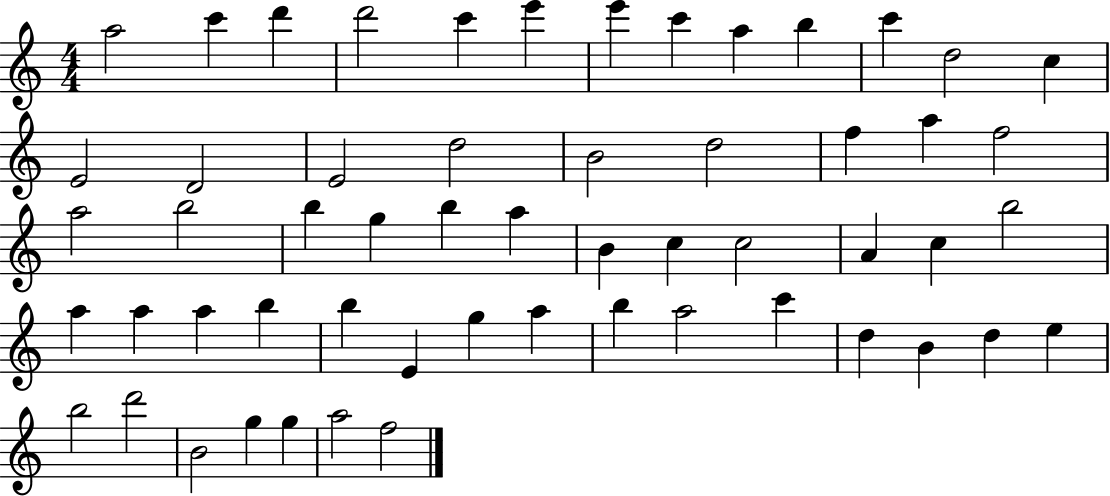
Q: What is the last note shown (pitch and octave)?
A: F5